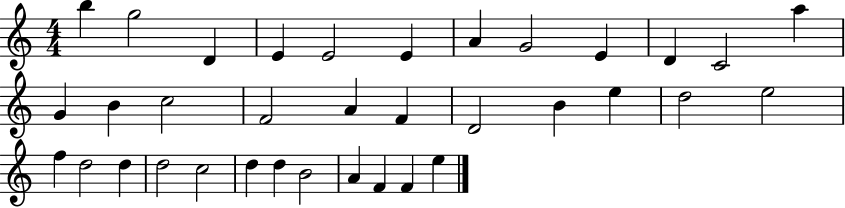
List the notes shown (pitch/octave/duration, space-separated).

B5/q G5/h D4/q E4/q E4/h E4/q A4/q G4/h E4/q D4/q C4/h A5/q G4/q B4/q C5/h F4/h A4/q F4/q D4/h B4/q E5/q D5/h E5/h F5/q D5/h D5/q D5/h C5/h D5/q D5/q B4/h A4/q F4/q F4/q E5/q